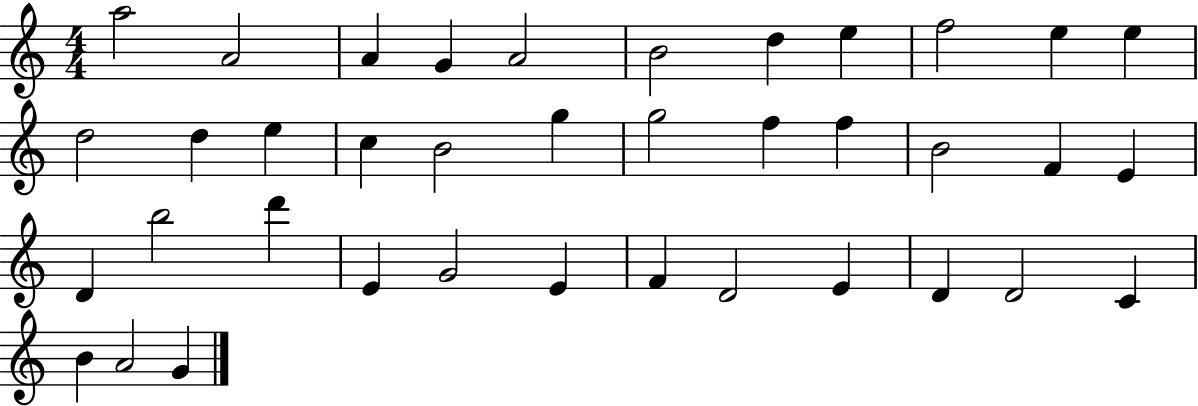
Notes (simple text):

A5/h A4/h A4/q G4/q A4/h B4/h D5/q E5/q F5/h E5/q E5/q D5/h D5/q E5/q C5/q B4/h G5/q G5/h F5/q F5/q B4/h F4/q E4/q D4/q B5/h D6/q E4/q G4/h E4/q F4/q D4/h E4/q D4/q D4/h C4/q B4/q A4/h G4/q